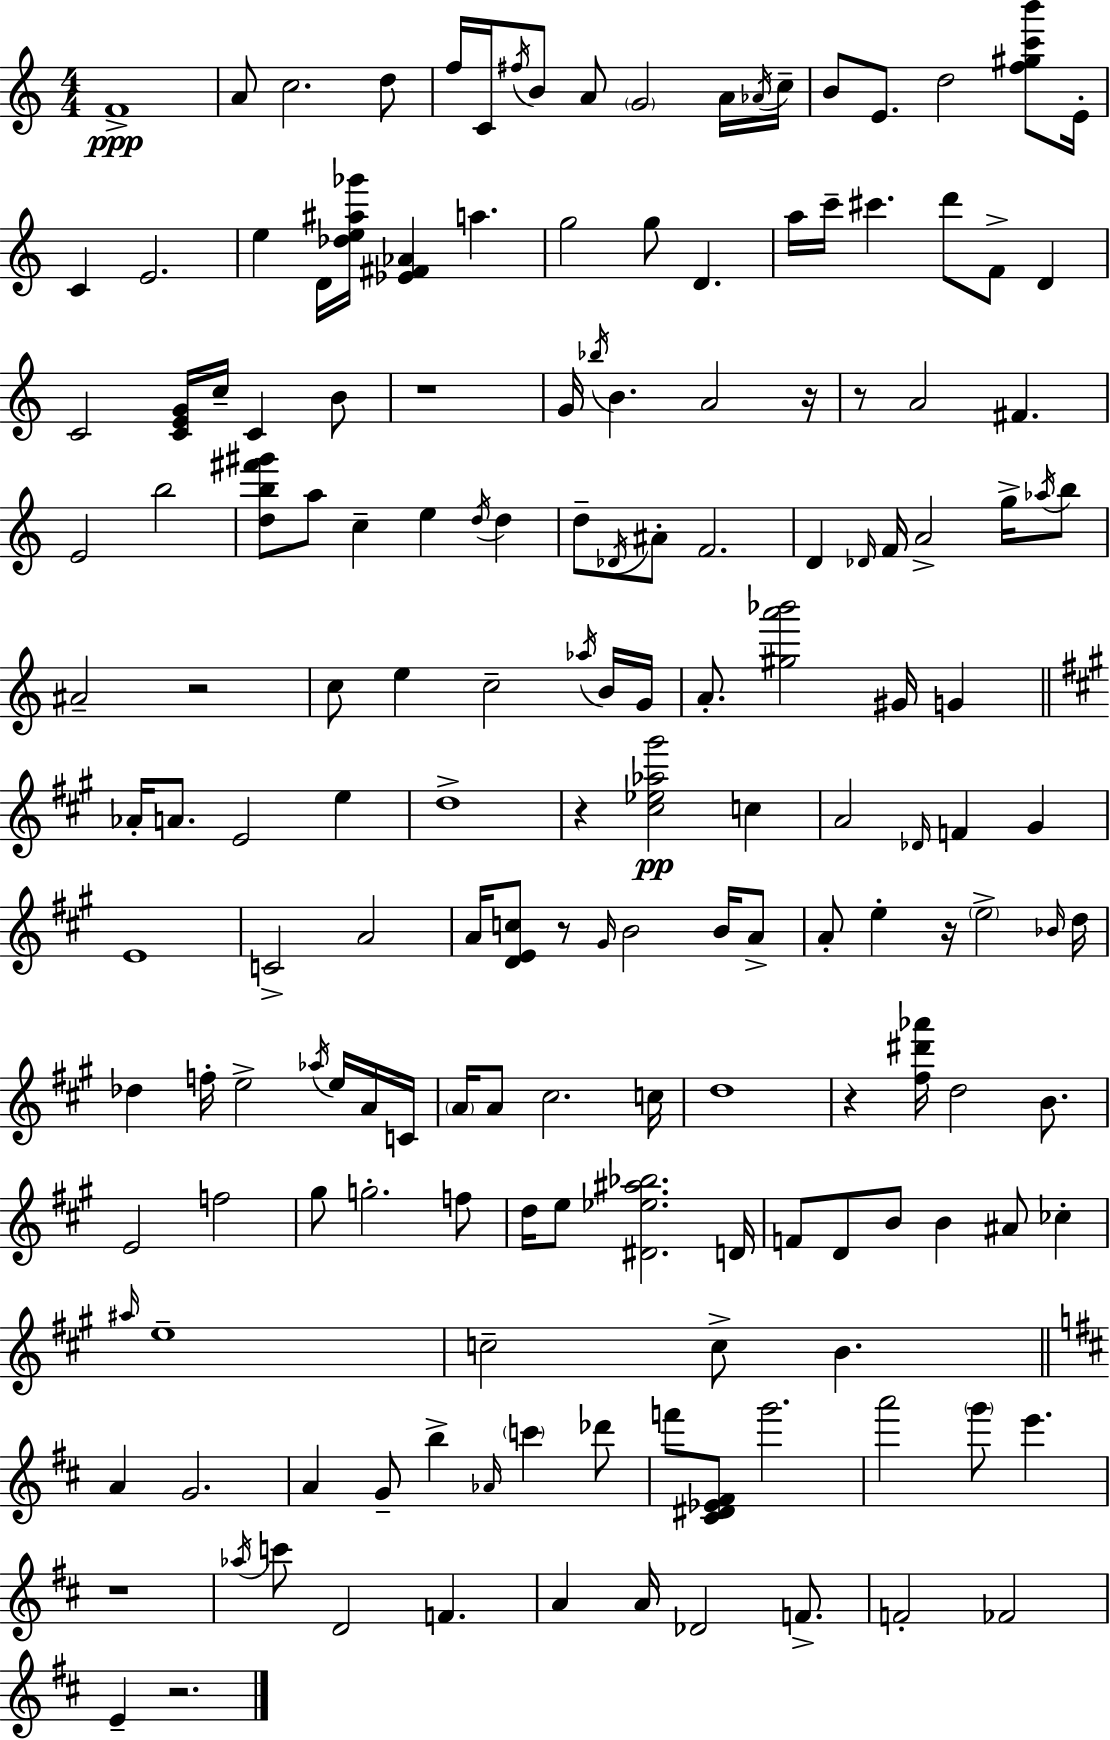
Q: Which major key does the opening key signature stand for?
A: C major